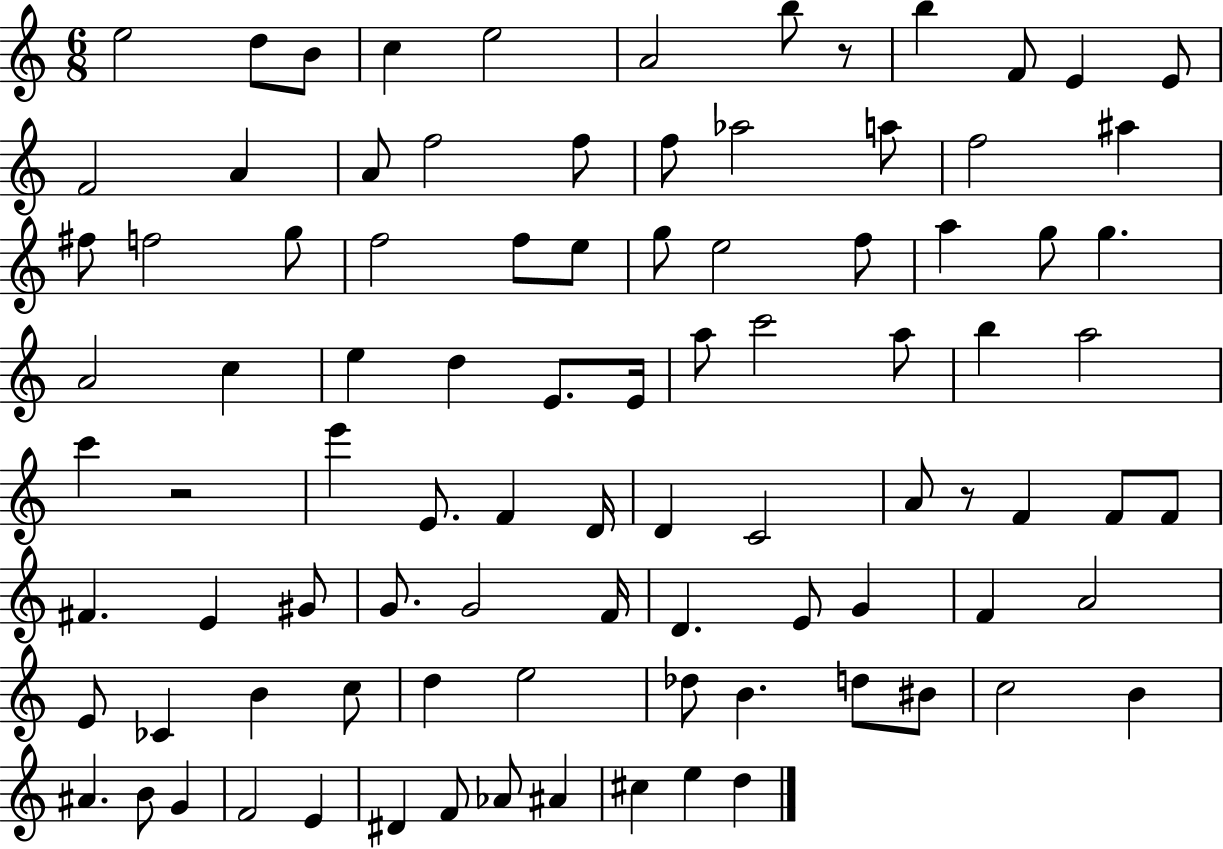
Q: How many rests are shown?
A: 3